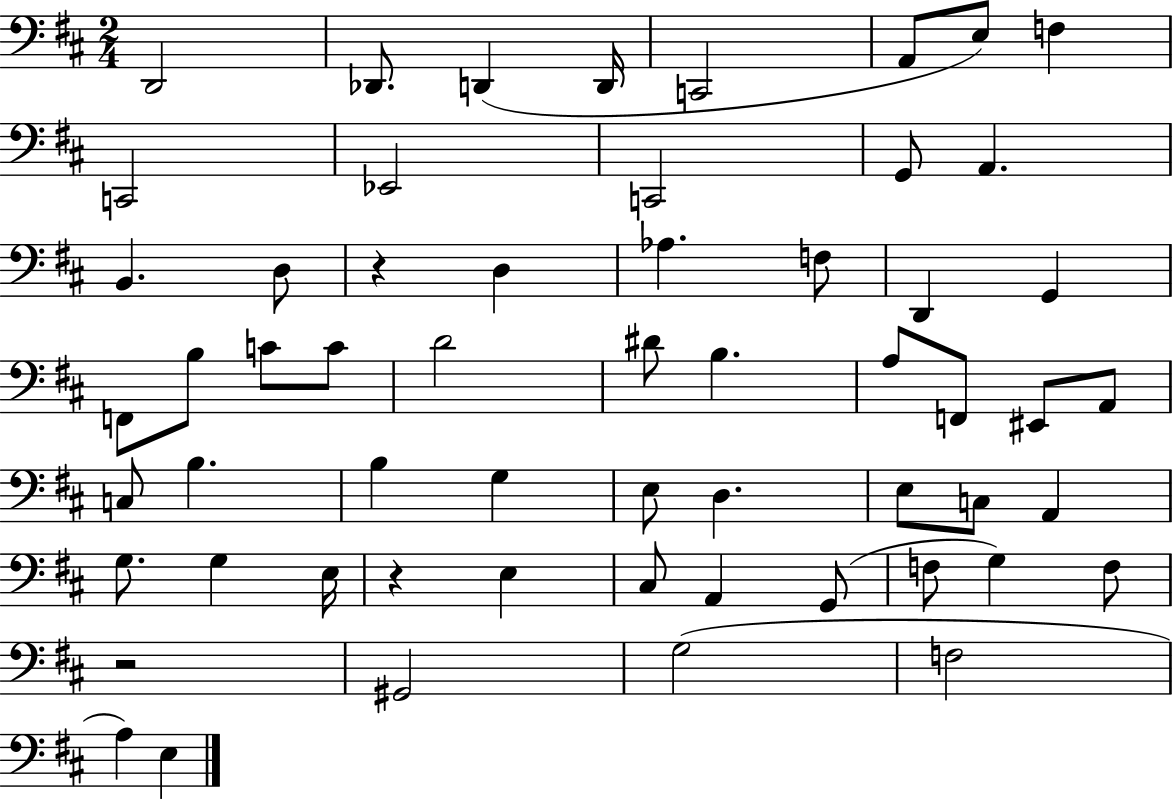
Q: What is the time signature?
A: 2/4